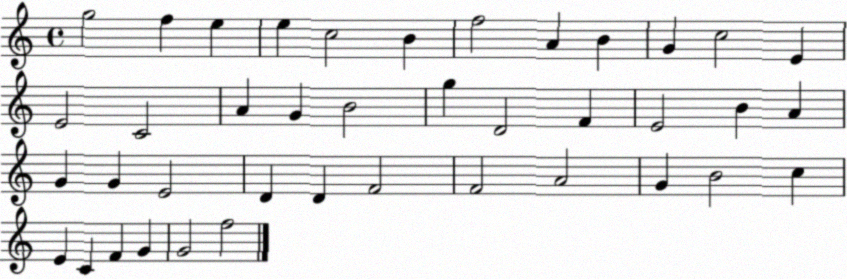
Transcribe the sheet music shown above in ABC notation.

X:1
T:
M:C
L:1/8
K:C
g4 f2 e2 | e2 c4 B2 | f4 A2 B2 | G2 c4 E2 |
E4 C4 | A2 G2 B4 | g2 D4 F2 | E4 B2 A2 |
G2 G2 E4 | D2 D2 F4 | F4 A4 | G2 B4 c2 |
E2 C2 F2 G2 | G4 f4 |]